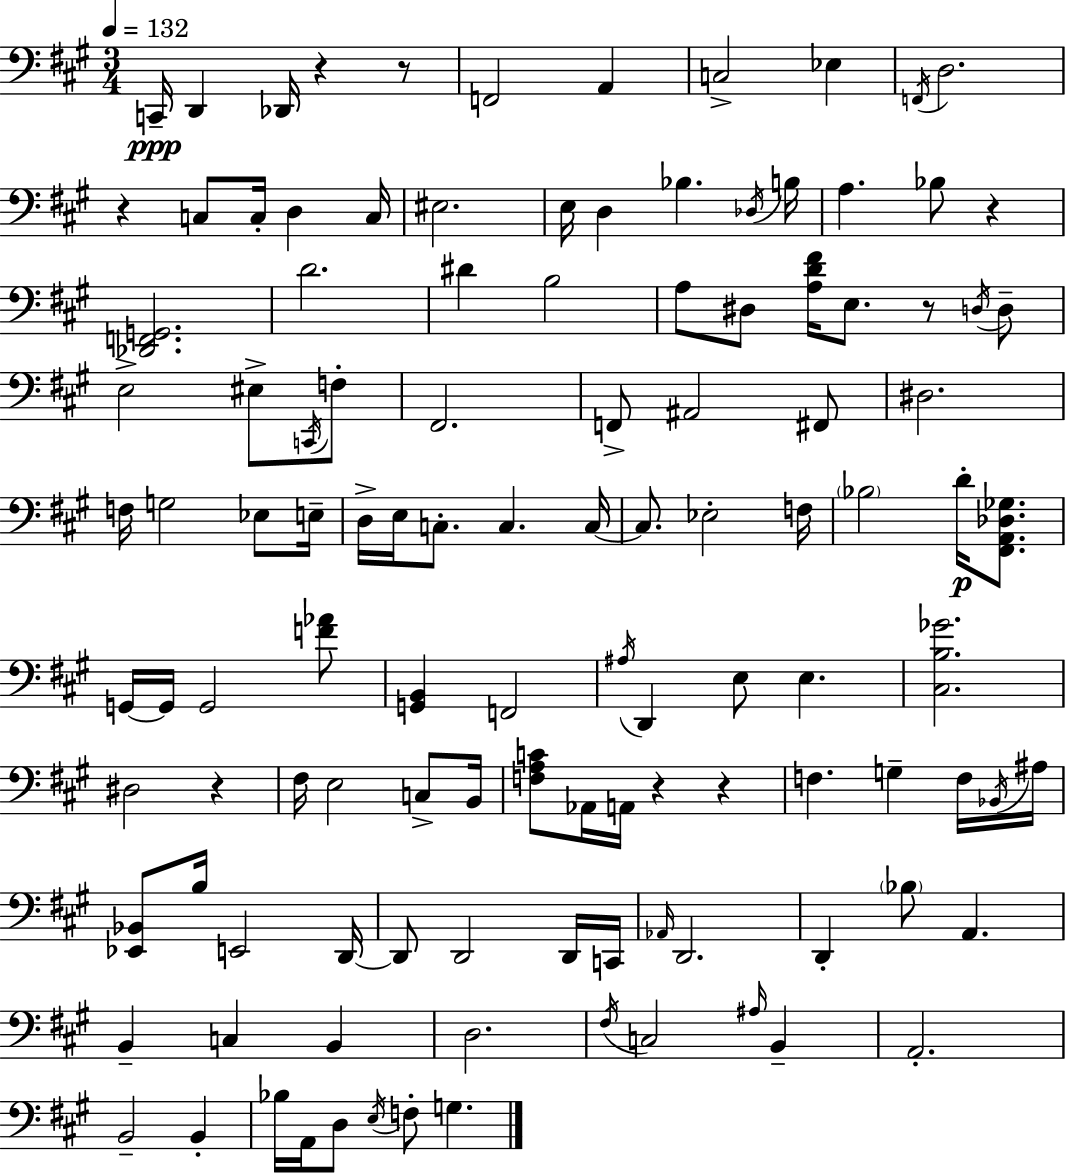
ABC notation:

X:1
T:
M:3/4
L:1/8
Q:1/4=132
K:A clef=bass
!ppp!!tenuto!=C,,/2 D,,2 _D,,/2 z2 z | =F,,4 A,,2 | !accent!=C,4 _E,2 | {/=F,,/2} D,6 |
z2 =C, .=C,/2 D,2 =C,/2 | ^E,6 | E,/2 D,2 _B,3 {/_D,/2} =B,/2 | A,3 _B, z2 |
[_D,,=F,,=G,,]6 | D6 | ^D2 B,4 | A, ^D, [A,=DF]/2 E,3/2 z {/=D,/2} !tenuto!=D, |
!accent!E,4 !accent!^E, {/=C,,/2} .=F, | F,,6 | !accent!=F,, ^A,,4 ^F,, | ^D,6 |
=F,/2 =G,4 _E, !tenuto!=E,/2 | !accent!D,/2 E,/2 .=C,3/2 =C,3 =C,/2- | =C,3/2 ._E,4 =F,/2 | _B,4 !p!.D/2 [F,,A,,_D,_G,]3/2 |
=G,,/2- =G,,/2 =G,,4 [=F_A] | [=G,,B,,]2 =F,,4 | {/^A,/2} D,,2 E, E,3 | [C,B,_G]6 |
^D,4 z2 | F,/2 E,4 !accent!=C, B,,/2 | [=F,A,=C] _A,,/2 =A,,/2 z2 z2 | =F,3 !tenuto!=G,2 =F,/2 {/_B,,/2} ^A,/2 |
[_E,,_B,,] =B,/2 =E,,4 D,,/2- | D,, D,,4 D,,/2 =C,,/2 | {_A,,/2} D,,6 | .D,,2 _B, A,,3 |
!tenuto!B,,2 =C,2 B,,2 | D,6 | {/F,/2} =C,4 {^A,/2} !tenuto!B,,2 | .A,,6 |
!tenuto!B,,4 .B,,2 | _B,/2 A,,/2 D, {/E,/2} .=F, =G,3 |]